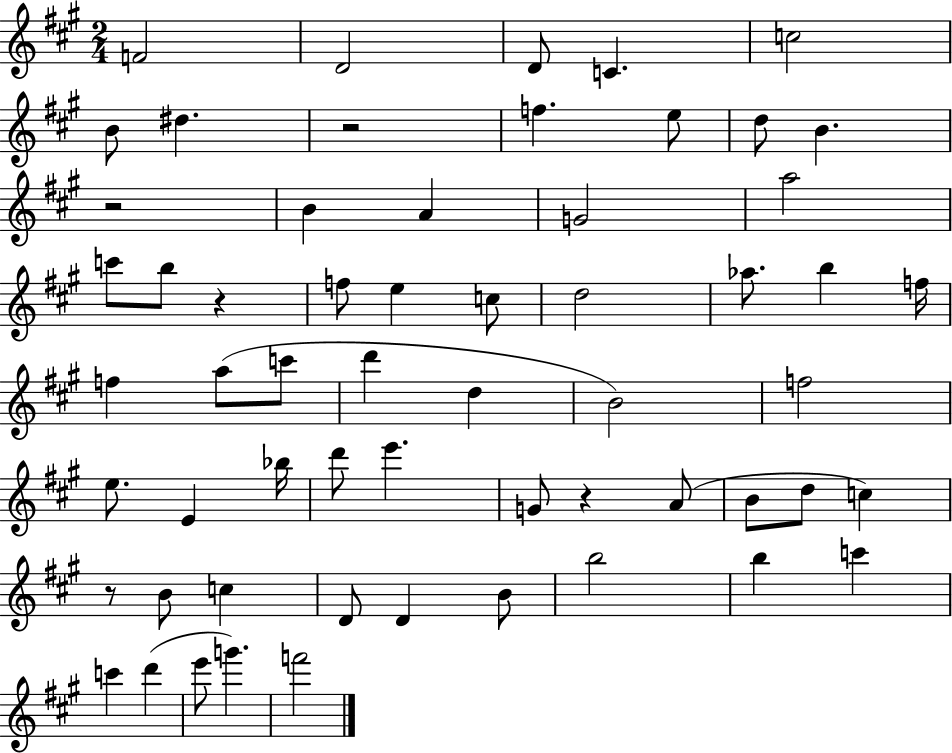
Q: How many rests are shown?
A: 5